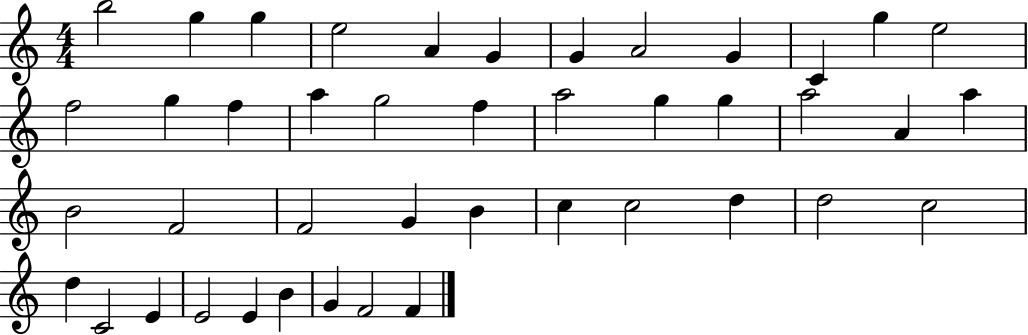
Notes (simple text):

B5/h G5/q G5/q E5/h A4/q G4/q G4/q A4/h G4/q C4/q G5/q E5/h F5/h G5/q F5/q A5/q G5/h F5/q A5/h G5/q G5/q A5/h A4/q A5/q B4/h F4/h F4/h G4/q B4/q C5/q C5/h D5/q D5/h C5/h D5/q C4/h E4/q E4/h E4/q B4/q G4/q F4/h F4/q